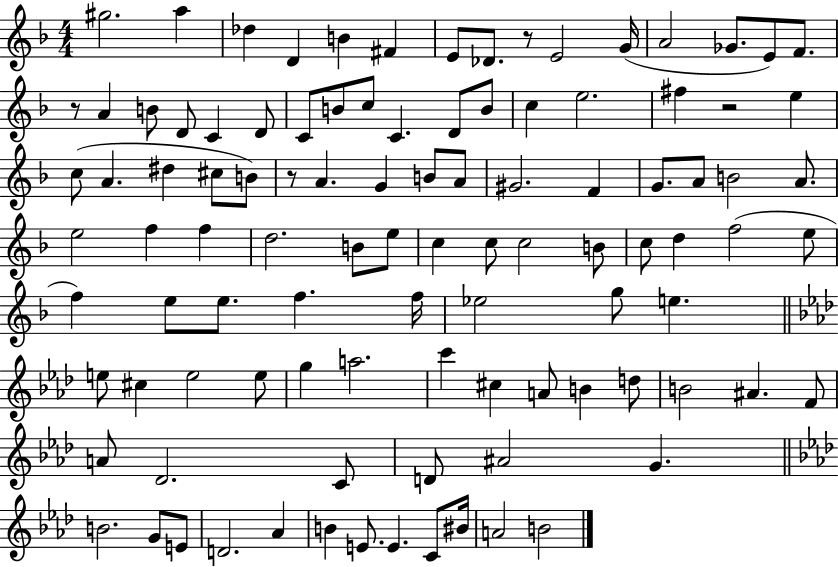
{
  \clef treble
  \numericTimeSignature
  \time 4/4
  \key f \major
  gis''2. a''4 | des''4 d'4 b'4 fis'4 | e'8 des'8. r8 e'2 g'16( | a'2 ges'8. e'8) f'8. | \break r8 a'4 b'8 d'8 c'4 d'8 | c'8 b'8 c''8 c'4. d'8 b'8 | c''4 e''2. | fis''4 r2 e''4 | \break c''8( a'4. dis''4 cis''8 b'8) | r8 a'4. g'4 b'8 a'8 | gis'2. f'4 | g'8. a'8 b'2 a'8. | \break e''2 f''4 f''4 | d''2. b'8 e''8 | c''4 c''8 c''2 b'8 | c''8 d''4 f''2( e''8 | \break f''4) e''8 e''8. f''4. f''16 | ees''2 g''8 e''4. | \bar "||" \break \key aes \major e''8 cis''4 e''2 e''8 | g''4 a''2. | c'''4 cis''4 a'8 b'4 d''8 | b'2 ais'4. f'8 | \break a'8 des'2. c'8 | d'8 ais'2 g'4. | \bar "||" \break \key aes \major b'2. g'8 e'8 | d'2. aes'4 | b'4 e'8. e'4. c'8 bis'16 | a'2 b'2 | \break \bar "|."
}